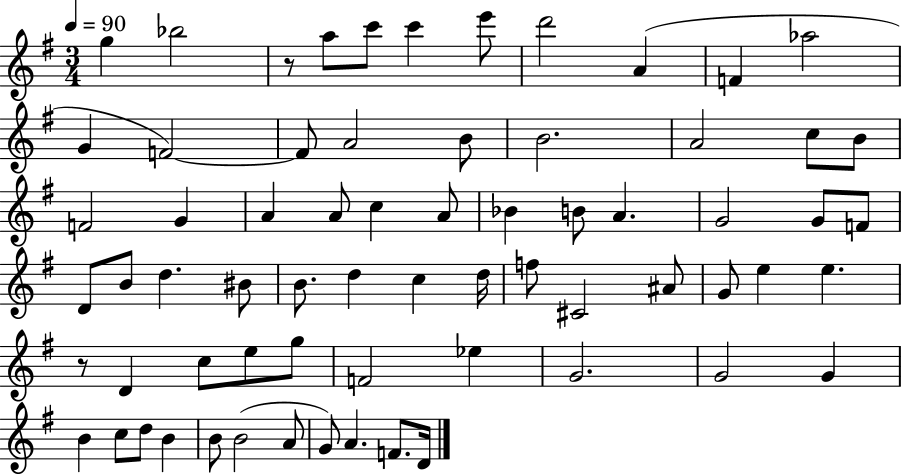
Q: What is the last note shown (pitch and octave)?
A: D4